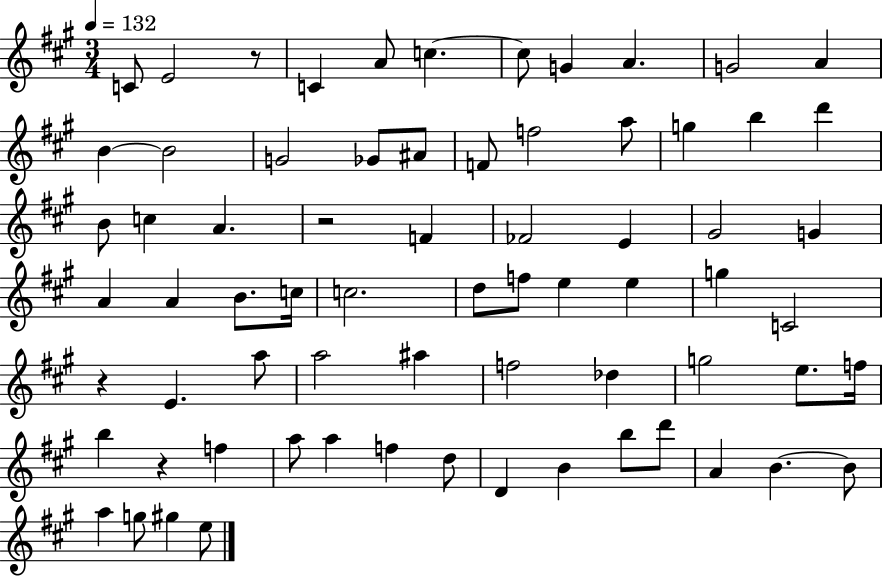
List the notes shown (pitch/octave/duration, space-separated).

C4/e E4/h R/e C4/q A4/e C5/q. C5/e G4/q A4/q. G4/h A4/q B4/q B4/h G4/h Gb4/e A#4/e F4/e F5/h A5/e G5/q B5/q D6/q B4/e C5/q A4/q. R/h F4/q Fb4/h E4/q G#4/h G4/q A4/q A4/q B4/e. C5/s C5/h. D5/e F5/e E5/q E5/q G5/q C4/h R/q E4/q. A5/e A5/h A#5/q F5/h Db5/q G5/h E5/e. F5/s B5/q R/q F5/q A5/e A5/q F5/q D5/e D4/q B4/q B5/e D6/e A4/q B4/q. B4/e A5/q G5/e G#5/q E5/e